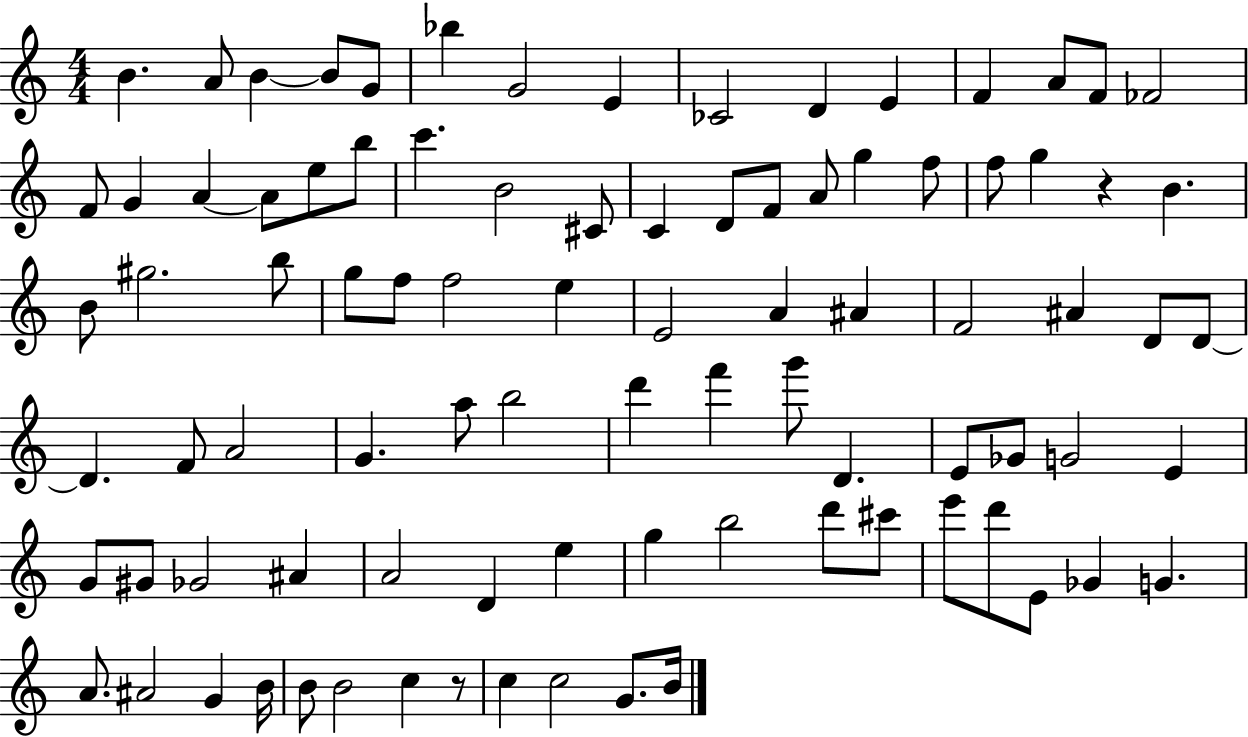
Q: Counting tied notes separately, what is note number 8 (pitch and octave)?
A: E4